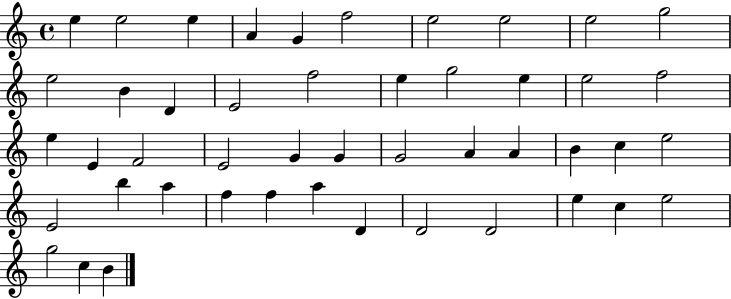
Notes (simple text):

E5/q E5/h E5/q A4/q G4/q F5/h E5/h E5/h E5/h G5/h E5/h B4/q D4/q E4/h F5/h E5/q G5/h E5/q E5/h F5/h E5/q E4/q F4/h E4/h G4/q G4/q G4/h A4/q A4/q B4/q C5/q E5/h E4/h B5/q A5/q F5/q F5/q A5/q D4/q D4/h D4/h E5/q C5/q E5/h G5/h C5/q B4/q